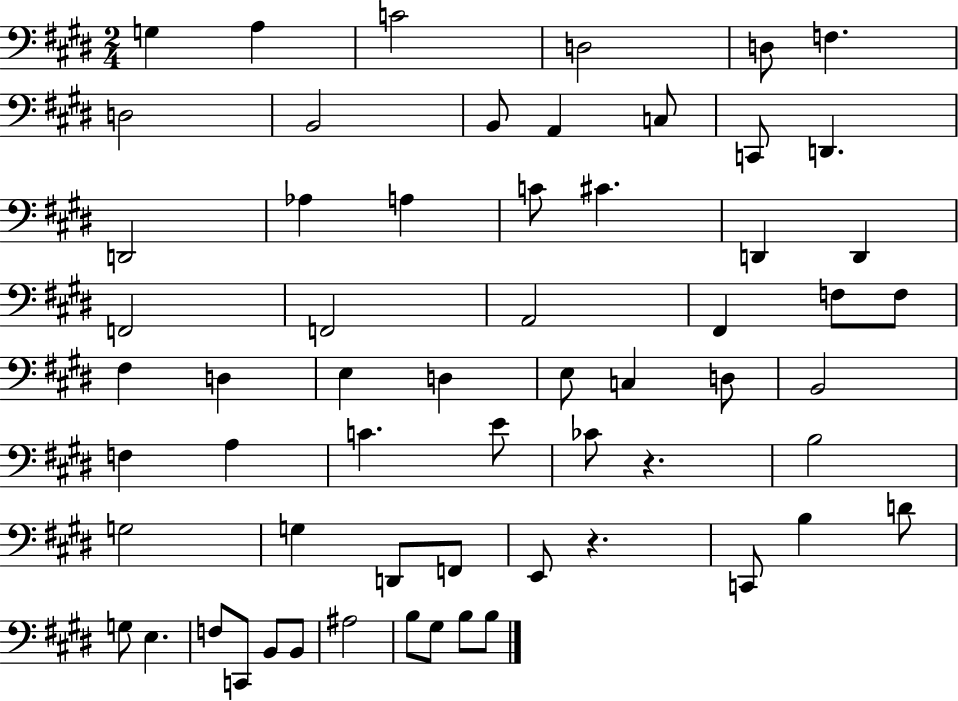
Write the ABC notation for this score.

X:1
T:
M:2/4
L:1/8
K:E clef=bass
=G,2 A,2 | =C4 | =D,4 | =D, =F,3 |
=D,4 | B,,4 | B,, A,,2 =C, | =C,, =D,,3 |
=D,,4 | _A,2 =A,2 | =C ^C3 | =D,,2 =D,,2 |
=F,,4 | =F,,4 | A,,4 | F,,2 =F, =F, |
F,2 =D,2 | E,2 =D,2 | E, =C,2 =D, | B,,4 |
=F,2 A,2 | =C3 E | _C z3 | B,4 |
=G,4 | =G,2 =D,, =F,, | E,, z3 | =C,, B,2 =D |
=G, E,3 | =F, =C,, B,, B,, | ^A,4 | B, G, B, B, |]